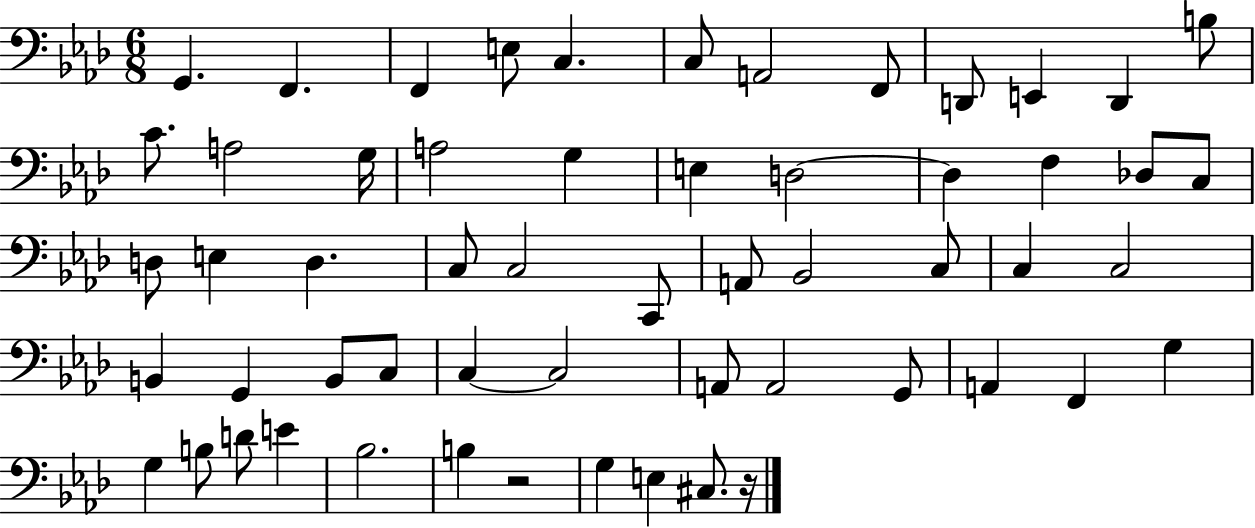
{
  \clef bass
  \numericTimeSignature
  \time 6/8
  \key aes \major
  g,4. f,4. | f,4 e8 c4. | c8 a,2 f,8 | d,8 e,4 d,4 b8 | \break c'8. a2 g16 | a2 g4 | e4 d2~ | d4 f4 des8 c8 | \break d8 e4 d4. | c8 c2 c,8 | a,8 bes,2 c8 | c4 c2 | \break b,4 g,4 b,8 c8 | c4~ c2 | a,8 a,2 g,8 | a,4 f,4 g4 | \break g4 b8 d'8 e'4 | bes2. | b4 r2 | g4 e4 cis8. r16 | \break \bar "|."
}